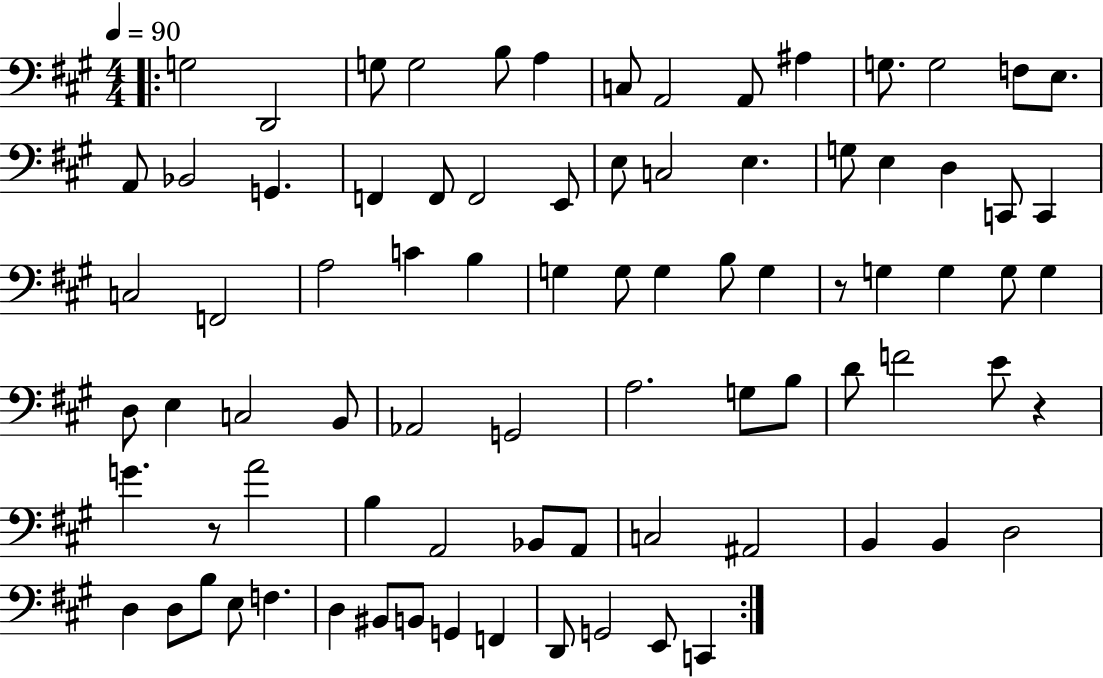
G3/h D2/h G3/e G3/h B3/e A3/q C3/e A2/h A2/e A#3/q G3/e. G3/h F3/e E3/e. A2/e Bb2/h G2/q. F2/q F2/e F2/h E2/e E3/e C3/h E3/q. G3/e E3/q D3/q C2/e C2/q C3/h F2/h A3/h C4/q B3/q G3/q G3/e G3/q B3/e G3/q R/e G3/q G3/q G3/e G3/q D3/e E3/q C3/h B2/e Ab2/h G2/h A3/h. G3/e B3/e D4/e F4/h E4/e R/q G4/q. R/e A4/h B3/q A2/h Bb2/e A2/e C3/h A#2/h B2/q B2/q D3/h D3/q D3/e B3/e E3/e F3/q. D3/q B#2/e B2/e G2/q F2/q D2/e G2/h E2/e C2/q